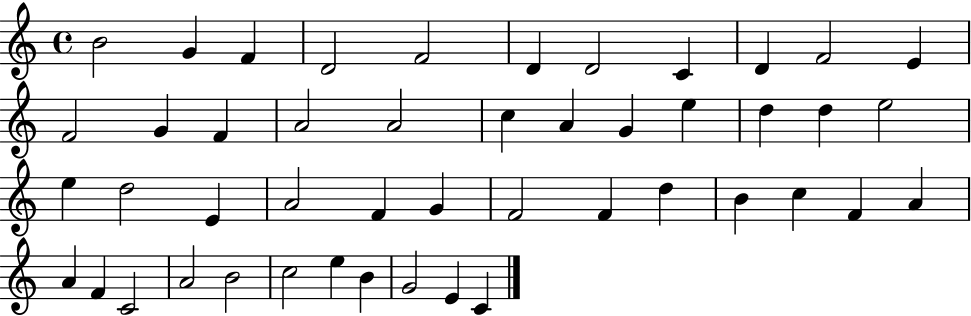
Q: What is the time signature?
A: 4/4